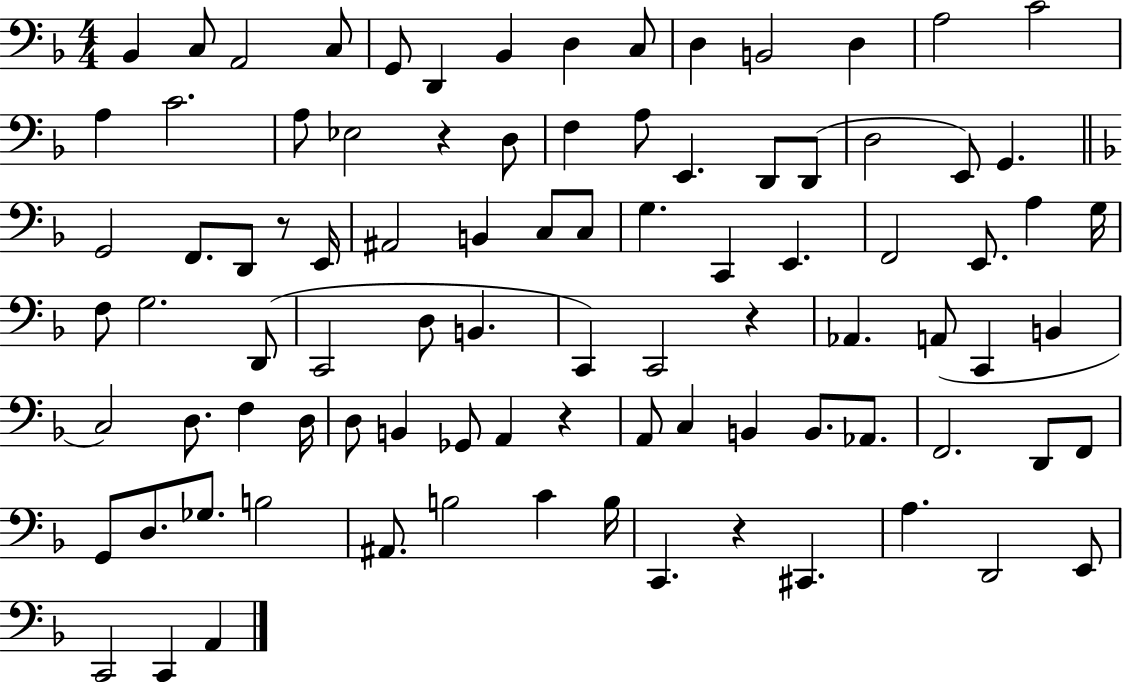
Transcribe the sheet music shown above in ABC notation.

X:1
T:
M:4/4
L:1/8
K:F clef=bass
B,,2 C, A,,4 C, | G,, D,,2 B,,2 D,2 C, | D,2 =B,,4 D,2 | A,4 C4 |
A,2 C6 | A, _E,4 z2 D, | F,2 A, E,,3 D,, (D,, | D,4 E,,) G,,3 ||
K:F clef=bass
G,,4 F,,3/2 D,, z E,,/2 | ^A,,4 =B,,2 C, C, | G,3 C,,2 E,,3 | F,,4 E,,3/2 A,2 G,/2 |
F, G,6 (D,, | C,,4 D, =B,,3 | C,,2) C,,4 z2 | _A,,3 (=A,, C,,2 =B,,2 |
C,4) D,3/2 F,2 D,/2 | D, =B,,2 _G,, A,,2 z2 | A,, C,2 =B,,2 =B,,3/2 _A,,3/2 | F,,6 D,, F,, |
G,, D,3/2 _G,3/2 =B,4 | ^A,,3/2 =B,4 C2 =B,/2 | C,,3 z2 ^C,,3 | A,3 D,,4 E,, |
C,,4 C,,2 A,,2 |]